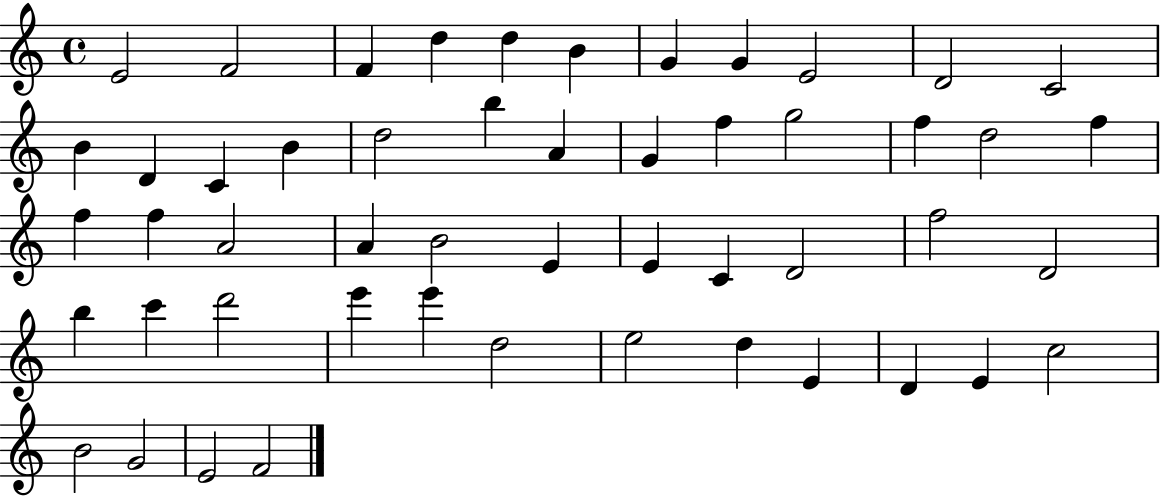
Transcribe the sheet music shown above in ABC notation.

X:1
T:
M:C
L:1/8
K:C
E4 F4 | F2 d2 d2 B2 | G2 G2 E4 | D4 C4 |
B2 D2 C2 B2 | d4 b2 A2 | G2 f2 g4 | f2 d4 f2 |
f2 f2 A4 | A2 B4 E2 | E2 C2 D4 | f4 D4 |
b2 c'2 d'4 | e'2 e'2 d4 | e4 d2 E2 | D2 E2 c4 |
B4 G4 | E4 F4 |]